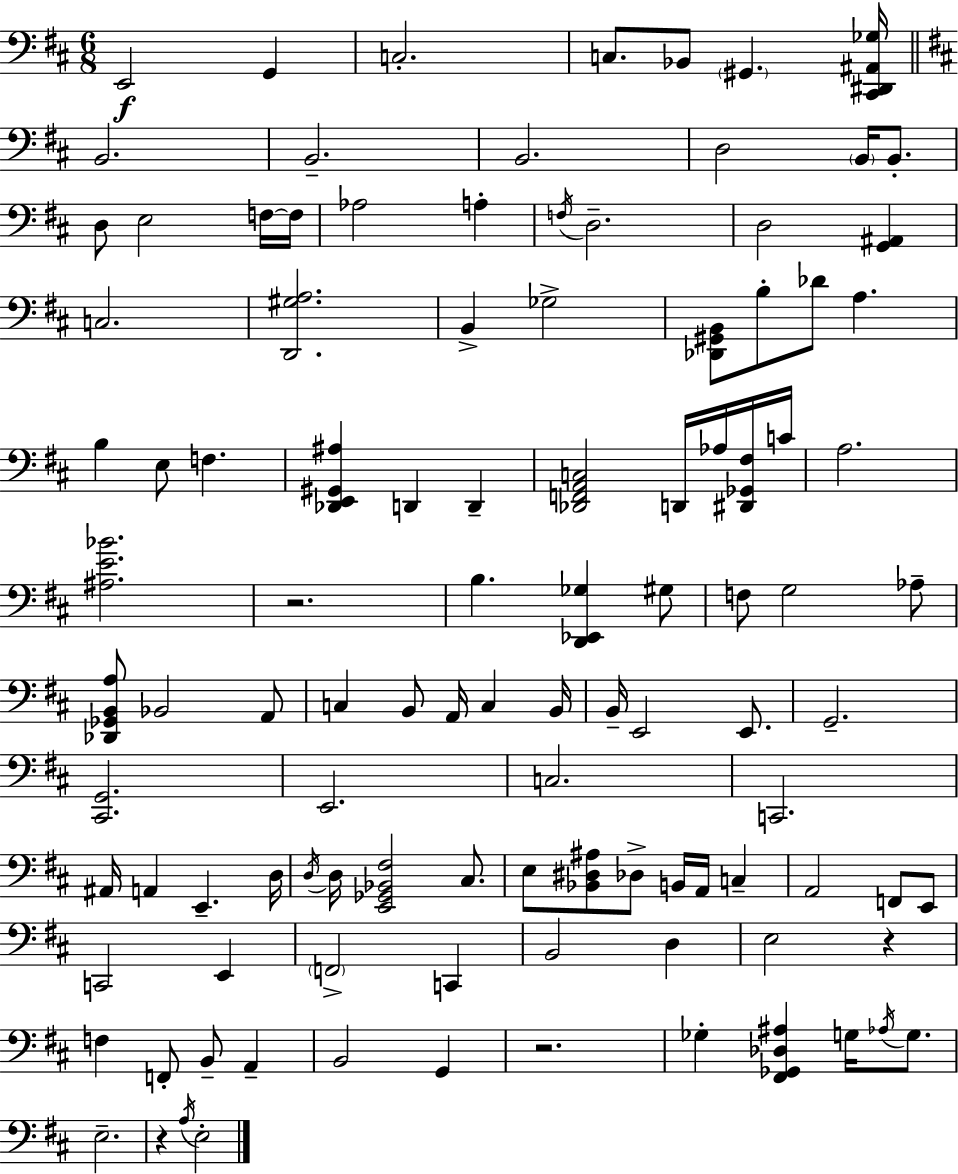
{
  \clef bass
  \numericTimeSignature
  \time 6/8
  \key d \major
  e,2\f g,4 | c2.-. | c8. bes,8 \parenthesize gis,4. <cis, dis, ais, ges>16 | \bar "||" \break \key d \major b,2. | b,2.-- | b,2. | d2 \parenthesize b,16 b,8.-. | \break d8 e2 f16~ f16 | aes2 a4-. | \acciaccatura { f16 } d2.-- | d2 <g, ais,>4 | \break c2. | <d, gis a>2. | b,4-> ges2-> | <des, gis, b,>8 b8-. des'8 a4. | \break b4 e8 f4. | <des, e, gis, ais>4 d,4 d,4-- | <des, f, a, c>2 d,16 aes16 <dis, ges, fis>16 c'16 | a2. | \break <ais e' bes'>2. | r2. | b4. <d, ees, ges>4 gis8 | f8 g2 aes8-- | \break <des, ges, b, a>8 bes,2 a,8 | c4 b,8 a,16 c4 b,16 | b,16-- e,2 e,8. | g,2.-- | \break <cis, g,>2. | e,2. | c2. | c,2. | \break ais,16 a,4 e,4.-- d16 | \acciaccatura { d16 } d16 <e, ges, bes, fis>2 cis8. | e8 <bes, dis ais>8 des8-> b,16 a,16 c4-- | a,2 f,8 e,8 | \break c,2 e,4 | \parenthesize f,2-> c,4 | b,2 d4 | e2 r4 | \break f4 f,8-. b,8-- a,4-- | b,2 g,4 | r2. | ges4-. <fis, ges, des ais>4 g16 \acciaccatura { aes16 } g8. | \break e2.-- | r4 \acciaccatura { a16 } e2-. | \bar "|."
}